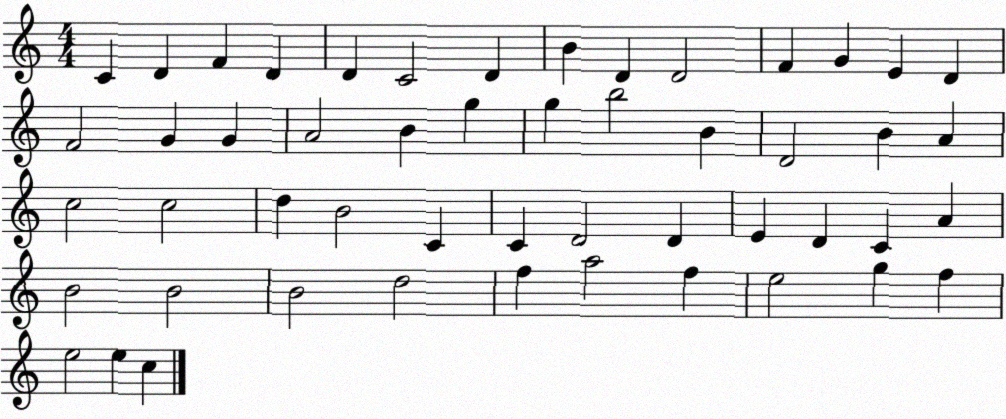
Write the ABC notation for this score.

X:1
T:
M:4/4
L:1/8
K:C
C2 D2 F2 D2 | D2 C4 D2 | B2 D2 D4 | F2 G2 E2 D2 |
F4 G2 G2 | A4 B2 g2 | g2 b4 B2 | D4 B2 A2 |
c4 c4 | d2 B4 C2 | C2 D4 D2 | E2 D2 C2 A2 |
B4 B4 | B4 d4 | f2 a4 f2 | e4 g2 f2 |
e4 e2 c2 |]